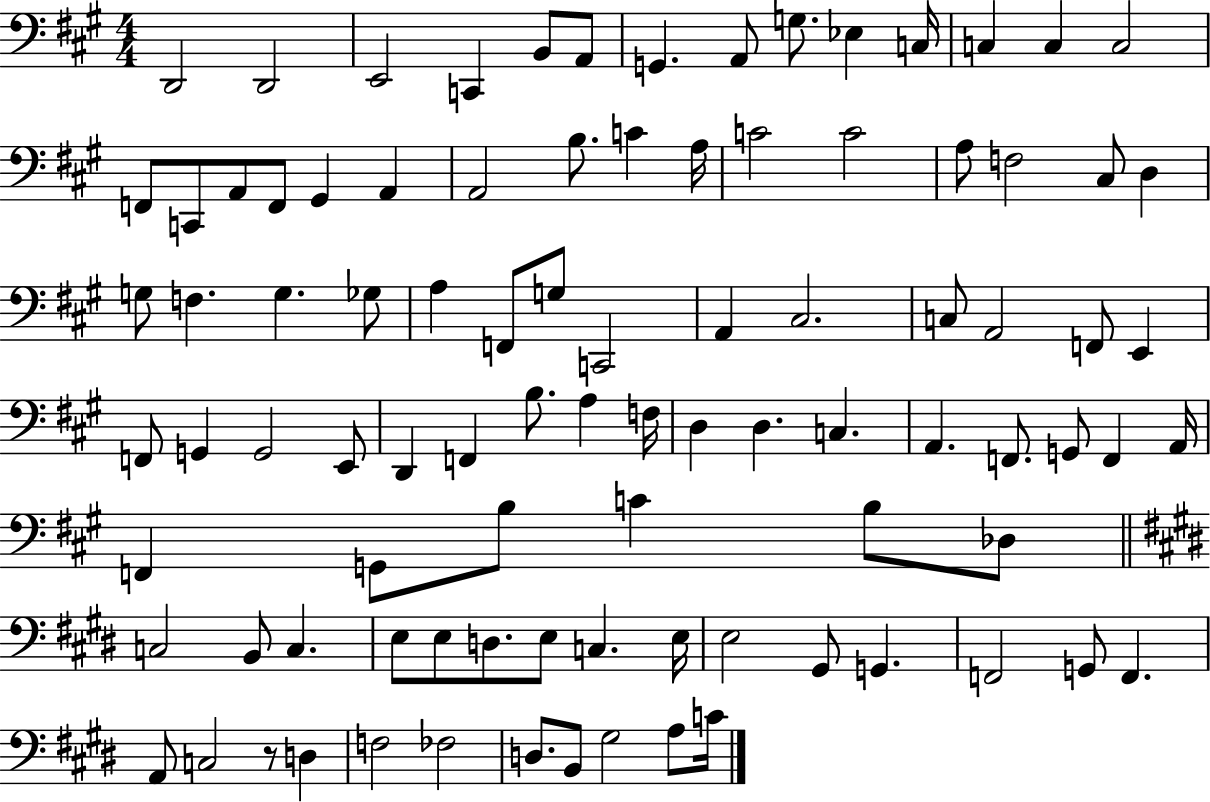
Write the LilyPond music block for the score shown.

{
  \clef bass
  \numericTimeSignature
  \time 4/4
  \key a \major
  d,2 d,2 | e,2 c,4 b,8 a,8 | g,4. a,8 g8. ees4 c16 | c4 c4 c2 | \break f,8 c,8 a,8 f,8 gis,4 a,4 | a,2 b8. c'4 a16 | c'2 c'2 | a8 f2 cis8 d4 | \break g8 f4. g4. ges8 | a4 f,8 g8 c,2 | a,4 cis2. | c8 a,2 f,8 e,4 | \break f,8 g,4 g,2 e,8 | d,4 f,4 b8. a4 f16 | d4 d4. c4. | a,4. f,8. g,8 f,4 a,16 | \break f,4 g,8 b8 c'4 b8 des8 | \bar "||" \break \key e \major c2 b,8 c4. | e8 e8 d8. e8 c4. e16 | e2 gis,8 g,4. | f,2 g,8 f,4. | \break a,8 c2 r8 d4 | f2 fes2 | d8. b,8 gis2 a8 c'16 | \bar "|."
}